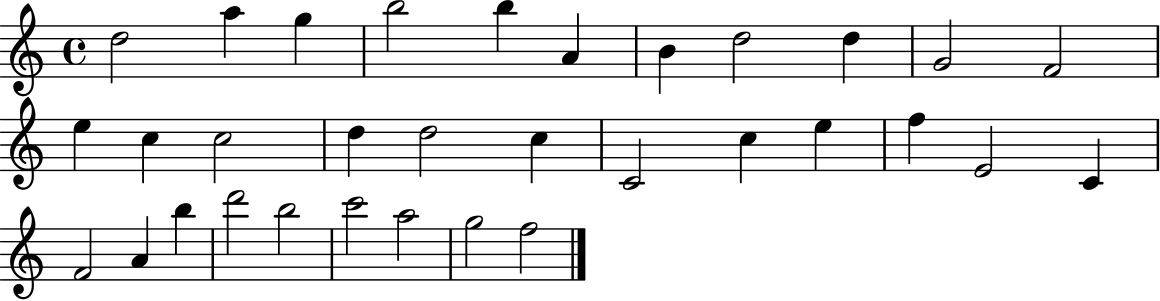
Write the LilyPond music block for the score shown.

{
  \clef treble
  \time 4/4
  \defaultTimeSignature
  \key c \major
  d''2 a''4 g''4 | b''2 b''4 a'4 | b'4 d''2 d''4 | g'2 f'2 | \break e''4 c''4 c''2 | d''4 d''2 c''4 | c'2 c''4 e''4 | f''4 e'2 c'4 | \break f'2 a'4 b''4 | d'''2 b''2 | c'''2 a''2 | g''2 f''2 | \break \bar "|."
}